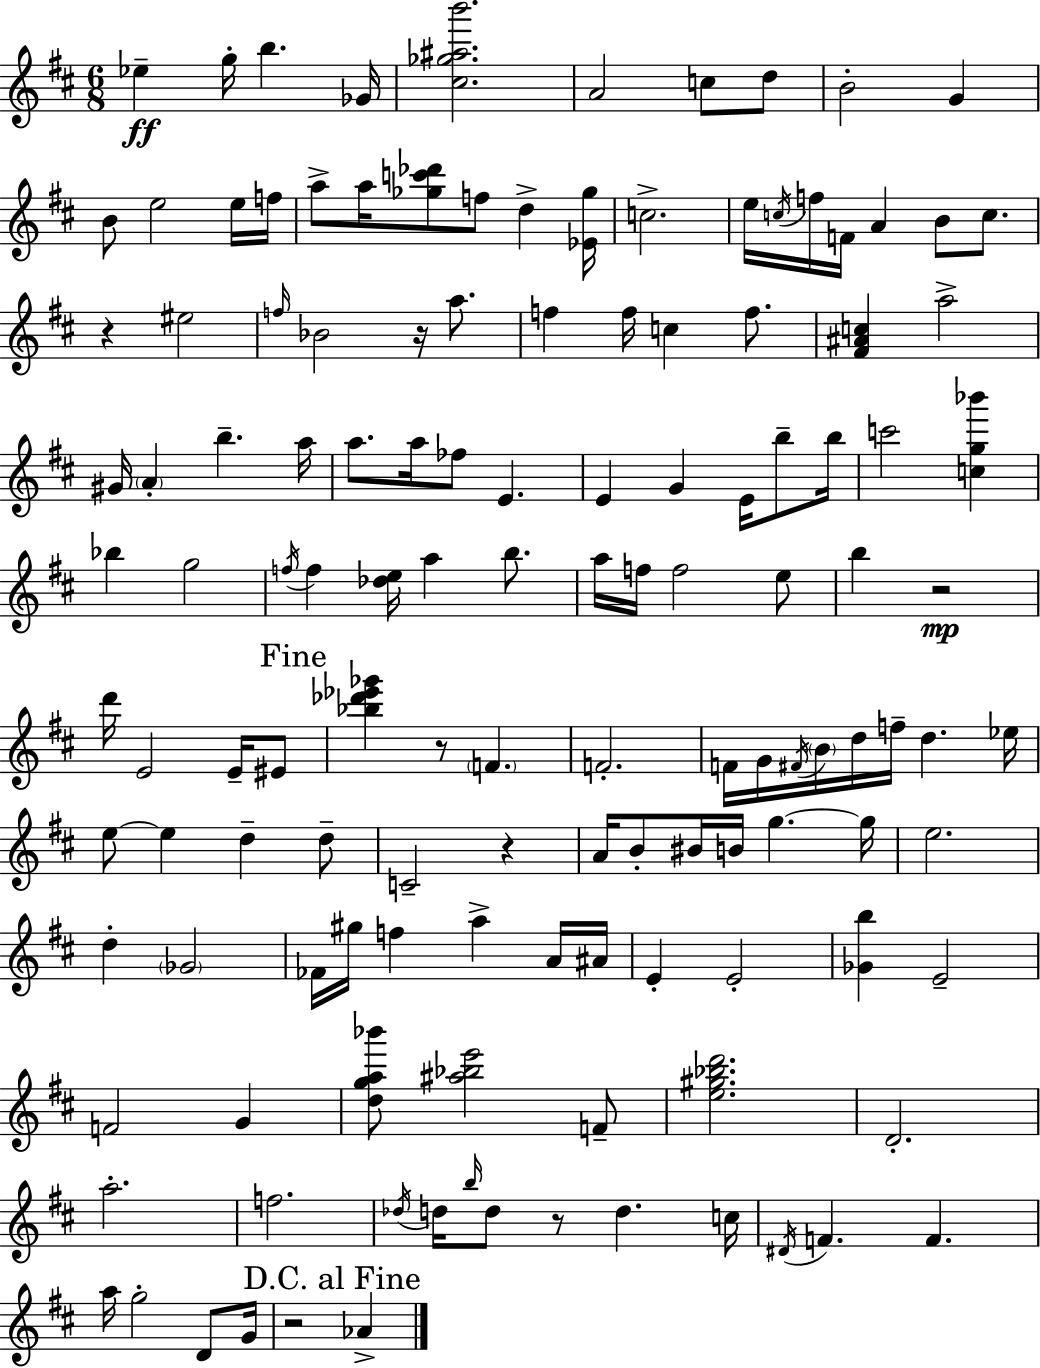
Eb5/q G5/s B5/q. Gb4/s [C#5,Gb5,A#5,B6]/h. A4/h C5/e D5/e B4/h G4/q B4/e E5/h E5/s F5/s A5/e A5/s [Gb5,C6,Db6]/e F5/e D5/q [Eb4,Gb5]/s C5/h. E5/s {C5/s} F5/s F4/s A4/q B4/e C5/e. R/q E#5/h {F5/s} Bb4/h R/s A5/e. F5/q F5/s C5/q F5/e. [F#4,A#4,C5]/q A5/h G#4/s A4/q B5/q. A5/s A5/e. A5/s Fb5/e E4/q. E4/q G4/q E4/s B5/e B5/s C6/h [C5,G5,Bb6]/q Bb5/q G5/h {F5/s} F5/q [Db5,E5]/s A5/q B5/e. A5/s F5/s F5/h E5/e B5/q R/h D6/s E4/h E4/s E#4/e [Bb5,Db6,Eb6,Gb6]/q R/e F4/q. F4/h. F4/s G4/s {F#4/s} B4/s D5/s F5/s D5/q. Eb5/s E5/e E5/q D5/q D5/e C4/h R/q A4/s B4/e B#4/s B4/s G5/q. G5/s E5/h. D5/q Gb4/h Fb4/s G#5/s F5/q A5/q A4/s A#4/s E4/q E4/h [Gb4,B5]/q E4/h F4/h G4/q [D5,G5,A5,Bb6]/e [A#5,Bb5,E6]/h F4/e [E5,G#5,Bb5,D6]/h. D4/h. A5/h. F5/h. {Db5/s} D5/s {B5/s} D5/e R/e D5/q. C5/s {D#4/s} F4/q. F4/q. A5/s G5/h D4/e G4/s R/h Ab4/q